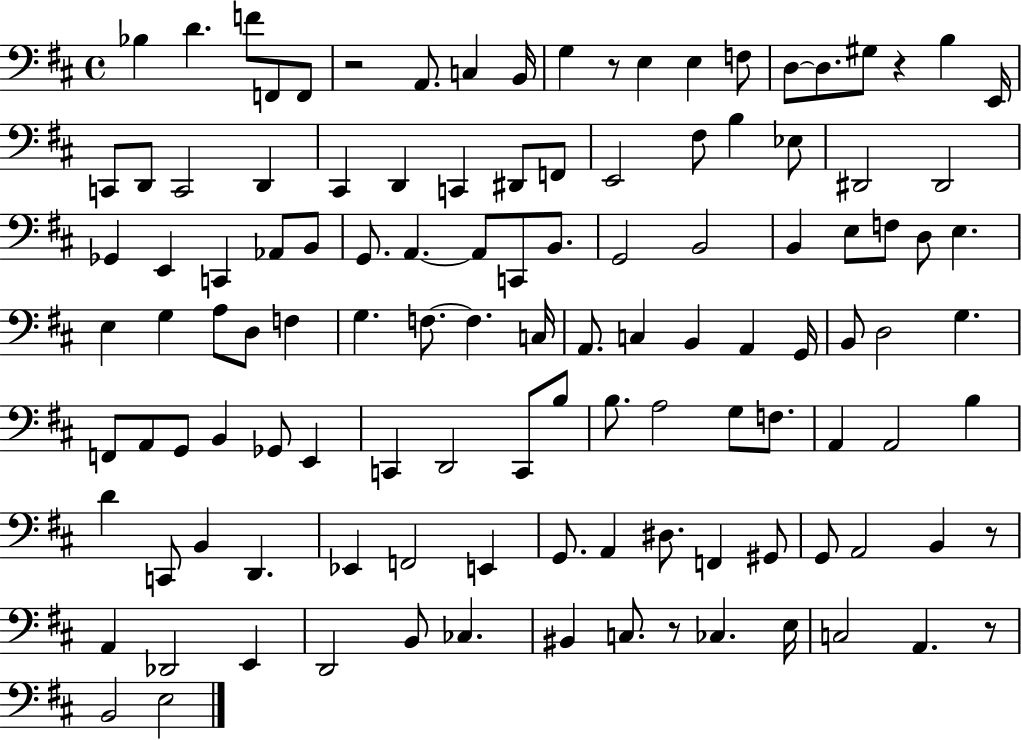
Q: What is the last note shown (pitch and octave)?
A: E3